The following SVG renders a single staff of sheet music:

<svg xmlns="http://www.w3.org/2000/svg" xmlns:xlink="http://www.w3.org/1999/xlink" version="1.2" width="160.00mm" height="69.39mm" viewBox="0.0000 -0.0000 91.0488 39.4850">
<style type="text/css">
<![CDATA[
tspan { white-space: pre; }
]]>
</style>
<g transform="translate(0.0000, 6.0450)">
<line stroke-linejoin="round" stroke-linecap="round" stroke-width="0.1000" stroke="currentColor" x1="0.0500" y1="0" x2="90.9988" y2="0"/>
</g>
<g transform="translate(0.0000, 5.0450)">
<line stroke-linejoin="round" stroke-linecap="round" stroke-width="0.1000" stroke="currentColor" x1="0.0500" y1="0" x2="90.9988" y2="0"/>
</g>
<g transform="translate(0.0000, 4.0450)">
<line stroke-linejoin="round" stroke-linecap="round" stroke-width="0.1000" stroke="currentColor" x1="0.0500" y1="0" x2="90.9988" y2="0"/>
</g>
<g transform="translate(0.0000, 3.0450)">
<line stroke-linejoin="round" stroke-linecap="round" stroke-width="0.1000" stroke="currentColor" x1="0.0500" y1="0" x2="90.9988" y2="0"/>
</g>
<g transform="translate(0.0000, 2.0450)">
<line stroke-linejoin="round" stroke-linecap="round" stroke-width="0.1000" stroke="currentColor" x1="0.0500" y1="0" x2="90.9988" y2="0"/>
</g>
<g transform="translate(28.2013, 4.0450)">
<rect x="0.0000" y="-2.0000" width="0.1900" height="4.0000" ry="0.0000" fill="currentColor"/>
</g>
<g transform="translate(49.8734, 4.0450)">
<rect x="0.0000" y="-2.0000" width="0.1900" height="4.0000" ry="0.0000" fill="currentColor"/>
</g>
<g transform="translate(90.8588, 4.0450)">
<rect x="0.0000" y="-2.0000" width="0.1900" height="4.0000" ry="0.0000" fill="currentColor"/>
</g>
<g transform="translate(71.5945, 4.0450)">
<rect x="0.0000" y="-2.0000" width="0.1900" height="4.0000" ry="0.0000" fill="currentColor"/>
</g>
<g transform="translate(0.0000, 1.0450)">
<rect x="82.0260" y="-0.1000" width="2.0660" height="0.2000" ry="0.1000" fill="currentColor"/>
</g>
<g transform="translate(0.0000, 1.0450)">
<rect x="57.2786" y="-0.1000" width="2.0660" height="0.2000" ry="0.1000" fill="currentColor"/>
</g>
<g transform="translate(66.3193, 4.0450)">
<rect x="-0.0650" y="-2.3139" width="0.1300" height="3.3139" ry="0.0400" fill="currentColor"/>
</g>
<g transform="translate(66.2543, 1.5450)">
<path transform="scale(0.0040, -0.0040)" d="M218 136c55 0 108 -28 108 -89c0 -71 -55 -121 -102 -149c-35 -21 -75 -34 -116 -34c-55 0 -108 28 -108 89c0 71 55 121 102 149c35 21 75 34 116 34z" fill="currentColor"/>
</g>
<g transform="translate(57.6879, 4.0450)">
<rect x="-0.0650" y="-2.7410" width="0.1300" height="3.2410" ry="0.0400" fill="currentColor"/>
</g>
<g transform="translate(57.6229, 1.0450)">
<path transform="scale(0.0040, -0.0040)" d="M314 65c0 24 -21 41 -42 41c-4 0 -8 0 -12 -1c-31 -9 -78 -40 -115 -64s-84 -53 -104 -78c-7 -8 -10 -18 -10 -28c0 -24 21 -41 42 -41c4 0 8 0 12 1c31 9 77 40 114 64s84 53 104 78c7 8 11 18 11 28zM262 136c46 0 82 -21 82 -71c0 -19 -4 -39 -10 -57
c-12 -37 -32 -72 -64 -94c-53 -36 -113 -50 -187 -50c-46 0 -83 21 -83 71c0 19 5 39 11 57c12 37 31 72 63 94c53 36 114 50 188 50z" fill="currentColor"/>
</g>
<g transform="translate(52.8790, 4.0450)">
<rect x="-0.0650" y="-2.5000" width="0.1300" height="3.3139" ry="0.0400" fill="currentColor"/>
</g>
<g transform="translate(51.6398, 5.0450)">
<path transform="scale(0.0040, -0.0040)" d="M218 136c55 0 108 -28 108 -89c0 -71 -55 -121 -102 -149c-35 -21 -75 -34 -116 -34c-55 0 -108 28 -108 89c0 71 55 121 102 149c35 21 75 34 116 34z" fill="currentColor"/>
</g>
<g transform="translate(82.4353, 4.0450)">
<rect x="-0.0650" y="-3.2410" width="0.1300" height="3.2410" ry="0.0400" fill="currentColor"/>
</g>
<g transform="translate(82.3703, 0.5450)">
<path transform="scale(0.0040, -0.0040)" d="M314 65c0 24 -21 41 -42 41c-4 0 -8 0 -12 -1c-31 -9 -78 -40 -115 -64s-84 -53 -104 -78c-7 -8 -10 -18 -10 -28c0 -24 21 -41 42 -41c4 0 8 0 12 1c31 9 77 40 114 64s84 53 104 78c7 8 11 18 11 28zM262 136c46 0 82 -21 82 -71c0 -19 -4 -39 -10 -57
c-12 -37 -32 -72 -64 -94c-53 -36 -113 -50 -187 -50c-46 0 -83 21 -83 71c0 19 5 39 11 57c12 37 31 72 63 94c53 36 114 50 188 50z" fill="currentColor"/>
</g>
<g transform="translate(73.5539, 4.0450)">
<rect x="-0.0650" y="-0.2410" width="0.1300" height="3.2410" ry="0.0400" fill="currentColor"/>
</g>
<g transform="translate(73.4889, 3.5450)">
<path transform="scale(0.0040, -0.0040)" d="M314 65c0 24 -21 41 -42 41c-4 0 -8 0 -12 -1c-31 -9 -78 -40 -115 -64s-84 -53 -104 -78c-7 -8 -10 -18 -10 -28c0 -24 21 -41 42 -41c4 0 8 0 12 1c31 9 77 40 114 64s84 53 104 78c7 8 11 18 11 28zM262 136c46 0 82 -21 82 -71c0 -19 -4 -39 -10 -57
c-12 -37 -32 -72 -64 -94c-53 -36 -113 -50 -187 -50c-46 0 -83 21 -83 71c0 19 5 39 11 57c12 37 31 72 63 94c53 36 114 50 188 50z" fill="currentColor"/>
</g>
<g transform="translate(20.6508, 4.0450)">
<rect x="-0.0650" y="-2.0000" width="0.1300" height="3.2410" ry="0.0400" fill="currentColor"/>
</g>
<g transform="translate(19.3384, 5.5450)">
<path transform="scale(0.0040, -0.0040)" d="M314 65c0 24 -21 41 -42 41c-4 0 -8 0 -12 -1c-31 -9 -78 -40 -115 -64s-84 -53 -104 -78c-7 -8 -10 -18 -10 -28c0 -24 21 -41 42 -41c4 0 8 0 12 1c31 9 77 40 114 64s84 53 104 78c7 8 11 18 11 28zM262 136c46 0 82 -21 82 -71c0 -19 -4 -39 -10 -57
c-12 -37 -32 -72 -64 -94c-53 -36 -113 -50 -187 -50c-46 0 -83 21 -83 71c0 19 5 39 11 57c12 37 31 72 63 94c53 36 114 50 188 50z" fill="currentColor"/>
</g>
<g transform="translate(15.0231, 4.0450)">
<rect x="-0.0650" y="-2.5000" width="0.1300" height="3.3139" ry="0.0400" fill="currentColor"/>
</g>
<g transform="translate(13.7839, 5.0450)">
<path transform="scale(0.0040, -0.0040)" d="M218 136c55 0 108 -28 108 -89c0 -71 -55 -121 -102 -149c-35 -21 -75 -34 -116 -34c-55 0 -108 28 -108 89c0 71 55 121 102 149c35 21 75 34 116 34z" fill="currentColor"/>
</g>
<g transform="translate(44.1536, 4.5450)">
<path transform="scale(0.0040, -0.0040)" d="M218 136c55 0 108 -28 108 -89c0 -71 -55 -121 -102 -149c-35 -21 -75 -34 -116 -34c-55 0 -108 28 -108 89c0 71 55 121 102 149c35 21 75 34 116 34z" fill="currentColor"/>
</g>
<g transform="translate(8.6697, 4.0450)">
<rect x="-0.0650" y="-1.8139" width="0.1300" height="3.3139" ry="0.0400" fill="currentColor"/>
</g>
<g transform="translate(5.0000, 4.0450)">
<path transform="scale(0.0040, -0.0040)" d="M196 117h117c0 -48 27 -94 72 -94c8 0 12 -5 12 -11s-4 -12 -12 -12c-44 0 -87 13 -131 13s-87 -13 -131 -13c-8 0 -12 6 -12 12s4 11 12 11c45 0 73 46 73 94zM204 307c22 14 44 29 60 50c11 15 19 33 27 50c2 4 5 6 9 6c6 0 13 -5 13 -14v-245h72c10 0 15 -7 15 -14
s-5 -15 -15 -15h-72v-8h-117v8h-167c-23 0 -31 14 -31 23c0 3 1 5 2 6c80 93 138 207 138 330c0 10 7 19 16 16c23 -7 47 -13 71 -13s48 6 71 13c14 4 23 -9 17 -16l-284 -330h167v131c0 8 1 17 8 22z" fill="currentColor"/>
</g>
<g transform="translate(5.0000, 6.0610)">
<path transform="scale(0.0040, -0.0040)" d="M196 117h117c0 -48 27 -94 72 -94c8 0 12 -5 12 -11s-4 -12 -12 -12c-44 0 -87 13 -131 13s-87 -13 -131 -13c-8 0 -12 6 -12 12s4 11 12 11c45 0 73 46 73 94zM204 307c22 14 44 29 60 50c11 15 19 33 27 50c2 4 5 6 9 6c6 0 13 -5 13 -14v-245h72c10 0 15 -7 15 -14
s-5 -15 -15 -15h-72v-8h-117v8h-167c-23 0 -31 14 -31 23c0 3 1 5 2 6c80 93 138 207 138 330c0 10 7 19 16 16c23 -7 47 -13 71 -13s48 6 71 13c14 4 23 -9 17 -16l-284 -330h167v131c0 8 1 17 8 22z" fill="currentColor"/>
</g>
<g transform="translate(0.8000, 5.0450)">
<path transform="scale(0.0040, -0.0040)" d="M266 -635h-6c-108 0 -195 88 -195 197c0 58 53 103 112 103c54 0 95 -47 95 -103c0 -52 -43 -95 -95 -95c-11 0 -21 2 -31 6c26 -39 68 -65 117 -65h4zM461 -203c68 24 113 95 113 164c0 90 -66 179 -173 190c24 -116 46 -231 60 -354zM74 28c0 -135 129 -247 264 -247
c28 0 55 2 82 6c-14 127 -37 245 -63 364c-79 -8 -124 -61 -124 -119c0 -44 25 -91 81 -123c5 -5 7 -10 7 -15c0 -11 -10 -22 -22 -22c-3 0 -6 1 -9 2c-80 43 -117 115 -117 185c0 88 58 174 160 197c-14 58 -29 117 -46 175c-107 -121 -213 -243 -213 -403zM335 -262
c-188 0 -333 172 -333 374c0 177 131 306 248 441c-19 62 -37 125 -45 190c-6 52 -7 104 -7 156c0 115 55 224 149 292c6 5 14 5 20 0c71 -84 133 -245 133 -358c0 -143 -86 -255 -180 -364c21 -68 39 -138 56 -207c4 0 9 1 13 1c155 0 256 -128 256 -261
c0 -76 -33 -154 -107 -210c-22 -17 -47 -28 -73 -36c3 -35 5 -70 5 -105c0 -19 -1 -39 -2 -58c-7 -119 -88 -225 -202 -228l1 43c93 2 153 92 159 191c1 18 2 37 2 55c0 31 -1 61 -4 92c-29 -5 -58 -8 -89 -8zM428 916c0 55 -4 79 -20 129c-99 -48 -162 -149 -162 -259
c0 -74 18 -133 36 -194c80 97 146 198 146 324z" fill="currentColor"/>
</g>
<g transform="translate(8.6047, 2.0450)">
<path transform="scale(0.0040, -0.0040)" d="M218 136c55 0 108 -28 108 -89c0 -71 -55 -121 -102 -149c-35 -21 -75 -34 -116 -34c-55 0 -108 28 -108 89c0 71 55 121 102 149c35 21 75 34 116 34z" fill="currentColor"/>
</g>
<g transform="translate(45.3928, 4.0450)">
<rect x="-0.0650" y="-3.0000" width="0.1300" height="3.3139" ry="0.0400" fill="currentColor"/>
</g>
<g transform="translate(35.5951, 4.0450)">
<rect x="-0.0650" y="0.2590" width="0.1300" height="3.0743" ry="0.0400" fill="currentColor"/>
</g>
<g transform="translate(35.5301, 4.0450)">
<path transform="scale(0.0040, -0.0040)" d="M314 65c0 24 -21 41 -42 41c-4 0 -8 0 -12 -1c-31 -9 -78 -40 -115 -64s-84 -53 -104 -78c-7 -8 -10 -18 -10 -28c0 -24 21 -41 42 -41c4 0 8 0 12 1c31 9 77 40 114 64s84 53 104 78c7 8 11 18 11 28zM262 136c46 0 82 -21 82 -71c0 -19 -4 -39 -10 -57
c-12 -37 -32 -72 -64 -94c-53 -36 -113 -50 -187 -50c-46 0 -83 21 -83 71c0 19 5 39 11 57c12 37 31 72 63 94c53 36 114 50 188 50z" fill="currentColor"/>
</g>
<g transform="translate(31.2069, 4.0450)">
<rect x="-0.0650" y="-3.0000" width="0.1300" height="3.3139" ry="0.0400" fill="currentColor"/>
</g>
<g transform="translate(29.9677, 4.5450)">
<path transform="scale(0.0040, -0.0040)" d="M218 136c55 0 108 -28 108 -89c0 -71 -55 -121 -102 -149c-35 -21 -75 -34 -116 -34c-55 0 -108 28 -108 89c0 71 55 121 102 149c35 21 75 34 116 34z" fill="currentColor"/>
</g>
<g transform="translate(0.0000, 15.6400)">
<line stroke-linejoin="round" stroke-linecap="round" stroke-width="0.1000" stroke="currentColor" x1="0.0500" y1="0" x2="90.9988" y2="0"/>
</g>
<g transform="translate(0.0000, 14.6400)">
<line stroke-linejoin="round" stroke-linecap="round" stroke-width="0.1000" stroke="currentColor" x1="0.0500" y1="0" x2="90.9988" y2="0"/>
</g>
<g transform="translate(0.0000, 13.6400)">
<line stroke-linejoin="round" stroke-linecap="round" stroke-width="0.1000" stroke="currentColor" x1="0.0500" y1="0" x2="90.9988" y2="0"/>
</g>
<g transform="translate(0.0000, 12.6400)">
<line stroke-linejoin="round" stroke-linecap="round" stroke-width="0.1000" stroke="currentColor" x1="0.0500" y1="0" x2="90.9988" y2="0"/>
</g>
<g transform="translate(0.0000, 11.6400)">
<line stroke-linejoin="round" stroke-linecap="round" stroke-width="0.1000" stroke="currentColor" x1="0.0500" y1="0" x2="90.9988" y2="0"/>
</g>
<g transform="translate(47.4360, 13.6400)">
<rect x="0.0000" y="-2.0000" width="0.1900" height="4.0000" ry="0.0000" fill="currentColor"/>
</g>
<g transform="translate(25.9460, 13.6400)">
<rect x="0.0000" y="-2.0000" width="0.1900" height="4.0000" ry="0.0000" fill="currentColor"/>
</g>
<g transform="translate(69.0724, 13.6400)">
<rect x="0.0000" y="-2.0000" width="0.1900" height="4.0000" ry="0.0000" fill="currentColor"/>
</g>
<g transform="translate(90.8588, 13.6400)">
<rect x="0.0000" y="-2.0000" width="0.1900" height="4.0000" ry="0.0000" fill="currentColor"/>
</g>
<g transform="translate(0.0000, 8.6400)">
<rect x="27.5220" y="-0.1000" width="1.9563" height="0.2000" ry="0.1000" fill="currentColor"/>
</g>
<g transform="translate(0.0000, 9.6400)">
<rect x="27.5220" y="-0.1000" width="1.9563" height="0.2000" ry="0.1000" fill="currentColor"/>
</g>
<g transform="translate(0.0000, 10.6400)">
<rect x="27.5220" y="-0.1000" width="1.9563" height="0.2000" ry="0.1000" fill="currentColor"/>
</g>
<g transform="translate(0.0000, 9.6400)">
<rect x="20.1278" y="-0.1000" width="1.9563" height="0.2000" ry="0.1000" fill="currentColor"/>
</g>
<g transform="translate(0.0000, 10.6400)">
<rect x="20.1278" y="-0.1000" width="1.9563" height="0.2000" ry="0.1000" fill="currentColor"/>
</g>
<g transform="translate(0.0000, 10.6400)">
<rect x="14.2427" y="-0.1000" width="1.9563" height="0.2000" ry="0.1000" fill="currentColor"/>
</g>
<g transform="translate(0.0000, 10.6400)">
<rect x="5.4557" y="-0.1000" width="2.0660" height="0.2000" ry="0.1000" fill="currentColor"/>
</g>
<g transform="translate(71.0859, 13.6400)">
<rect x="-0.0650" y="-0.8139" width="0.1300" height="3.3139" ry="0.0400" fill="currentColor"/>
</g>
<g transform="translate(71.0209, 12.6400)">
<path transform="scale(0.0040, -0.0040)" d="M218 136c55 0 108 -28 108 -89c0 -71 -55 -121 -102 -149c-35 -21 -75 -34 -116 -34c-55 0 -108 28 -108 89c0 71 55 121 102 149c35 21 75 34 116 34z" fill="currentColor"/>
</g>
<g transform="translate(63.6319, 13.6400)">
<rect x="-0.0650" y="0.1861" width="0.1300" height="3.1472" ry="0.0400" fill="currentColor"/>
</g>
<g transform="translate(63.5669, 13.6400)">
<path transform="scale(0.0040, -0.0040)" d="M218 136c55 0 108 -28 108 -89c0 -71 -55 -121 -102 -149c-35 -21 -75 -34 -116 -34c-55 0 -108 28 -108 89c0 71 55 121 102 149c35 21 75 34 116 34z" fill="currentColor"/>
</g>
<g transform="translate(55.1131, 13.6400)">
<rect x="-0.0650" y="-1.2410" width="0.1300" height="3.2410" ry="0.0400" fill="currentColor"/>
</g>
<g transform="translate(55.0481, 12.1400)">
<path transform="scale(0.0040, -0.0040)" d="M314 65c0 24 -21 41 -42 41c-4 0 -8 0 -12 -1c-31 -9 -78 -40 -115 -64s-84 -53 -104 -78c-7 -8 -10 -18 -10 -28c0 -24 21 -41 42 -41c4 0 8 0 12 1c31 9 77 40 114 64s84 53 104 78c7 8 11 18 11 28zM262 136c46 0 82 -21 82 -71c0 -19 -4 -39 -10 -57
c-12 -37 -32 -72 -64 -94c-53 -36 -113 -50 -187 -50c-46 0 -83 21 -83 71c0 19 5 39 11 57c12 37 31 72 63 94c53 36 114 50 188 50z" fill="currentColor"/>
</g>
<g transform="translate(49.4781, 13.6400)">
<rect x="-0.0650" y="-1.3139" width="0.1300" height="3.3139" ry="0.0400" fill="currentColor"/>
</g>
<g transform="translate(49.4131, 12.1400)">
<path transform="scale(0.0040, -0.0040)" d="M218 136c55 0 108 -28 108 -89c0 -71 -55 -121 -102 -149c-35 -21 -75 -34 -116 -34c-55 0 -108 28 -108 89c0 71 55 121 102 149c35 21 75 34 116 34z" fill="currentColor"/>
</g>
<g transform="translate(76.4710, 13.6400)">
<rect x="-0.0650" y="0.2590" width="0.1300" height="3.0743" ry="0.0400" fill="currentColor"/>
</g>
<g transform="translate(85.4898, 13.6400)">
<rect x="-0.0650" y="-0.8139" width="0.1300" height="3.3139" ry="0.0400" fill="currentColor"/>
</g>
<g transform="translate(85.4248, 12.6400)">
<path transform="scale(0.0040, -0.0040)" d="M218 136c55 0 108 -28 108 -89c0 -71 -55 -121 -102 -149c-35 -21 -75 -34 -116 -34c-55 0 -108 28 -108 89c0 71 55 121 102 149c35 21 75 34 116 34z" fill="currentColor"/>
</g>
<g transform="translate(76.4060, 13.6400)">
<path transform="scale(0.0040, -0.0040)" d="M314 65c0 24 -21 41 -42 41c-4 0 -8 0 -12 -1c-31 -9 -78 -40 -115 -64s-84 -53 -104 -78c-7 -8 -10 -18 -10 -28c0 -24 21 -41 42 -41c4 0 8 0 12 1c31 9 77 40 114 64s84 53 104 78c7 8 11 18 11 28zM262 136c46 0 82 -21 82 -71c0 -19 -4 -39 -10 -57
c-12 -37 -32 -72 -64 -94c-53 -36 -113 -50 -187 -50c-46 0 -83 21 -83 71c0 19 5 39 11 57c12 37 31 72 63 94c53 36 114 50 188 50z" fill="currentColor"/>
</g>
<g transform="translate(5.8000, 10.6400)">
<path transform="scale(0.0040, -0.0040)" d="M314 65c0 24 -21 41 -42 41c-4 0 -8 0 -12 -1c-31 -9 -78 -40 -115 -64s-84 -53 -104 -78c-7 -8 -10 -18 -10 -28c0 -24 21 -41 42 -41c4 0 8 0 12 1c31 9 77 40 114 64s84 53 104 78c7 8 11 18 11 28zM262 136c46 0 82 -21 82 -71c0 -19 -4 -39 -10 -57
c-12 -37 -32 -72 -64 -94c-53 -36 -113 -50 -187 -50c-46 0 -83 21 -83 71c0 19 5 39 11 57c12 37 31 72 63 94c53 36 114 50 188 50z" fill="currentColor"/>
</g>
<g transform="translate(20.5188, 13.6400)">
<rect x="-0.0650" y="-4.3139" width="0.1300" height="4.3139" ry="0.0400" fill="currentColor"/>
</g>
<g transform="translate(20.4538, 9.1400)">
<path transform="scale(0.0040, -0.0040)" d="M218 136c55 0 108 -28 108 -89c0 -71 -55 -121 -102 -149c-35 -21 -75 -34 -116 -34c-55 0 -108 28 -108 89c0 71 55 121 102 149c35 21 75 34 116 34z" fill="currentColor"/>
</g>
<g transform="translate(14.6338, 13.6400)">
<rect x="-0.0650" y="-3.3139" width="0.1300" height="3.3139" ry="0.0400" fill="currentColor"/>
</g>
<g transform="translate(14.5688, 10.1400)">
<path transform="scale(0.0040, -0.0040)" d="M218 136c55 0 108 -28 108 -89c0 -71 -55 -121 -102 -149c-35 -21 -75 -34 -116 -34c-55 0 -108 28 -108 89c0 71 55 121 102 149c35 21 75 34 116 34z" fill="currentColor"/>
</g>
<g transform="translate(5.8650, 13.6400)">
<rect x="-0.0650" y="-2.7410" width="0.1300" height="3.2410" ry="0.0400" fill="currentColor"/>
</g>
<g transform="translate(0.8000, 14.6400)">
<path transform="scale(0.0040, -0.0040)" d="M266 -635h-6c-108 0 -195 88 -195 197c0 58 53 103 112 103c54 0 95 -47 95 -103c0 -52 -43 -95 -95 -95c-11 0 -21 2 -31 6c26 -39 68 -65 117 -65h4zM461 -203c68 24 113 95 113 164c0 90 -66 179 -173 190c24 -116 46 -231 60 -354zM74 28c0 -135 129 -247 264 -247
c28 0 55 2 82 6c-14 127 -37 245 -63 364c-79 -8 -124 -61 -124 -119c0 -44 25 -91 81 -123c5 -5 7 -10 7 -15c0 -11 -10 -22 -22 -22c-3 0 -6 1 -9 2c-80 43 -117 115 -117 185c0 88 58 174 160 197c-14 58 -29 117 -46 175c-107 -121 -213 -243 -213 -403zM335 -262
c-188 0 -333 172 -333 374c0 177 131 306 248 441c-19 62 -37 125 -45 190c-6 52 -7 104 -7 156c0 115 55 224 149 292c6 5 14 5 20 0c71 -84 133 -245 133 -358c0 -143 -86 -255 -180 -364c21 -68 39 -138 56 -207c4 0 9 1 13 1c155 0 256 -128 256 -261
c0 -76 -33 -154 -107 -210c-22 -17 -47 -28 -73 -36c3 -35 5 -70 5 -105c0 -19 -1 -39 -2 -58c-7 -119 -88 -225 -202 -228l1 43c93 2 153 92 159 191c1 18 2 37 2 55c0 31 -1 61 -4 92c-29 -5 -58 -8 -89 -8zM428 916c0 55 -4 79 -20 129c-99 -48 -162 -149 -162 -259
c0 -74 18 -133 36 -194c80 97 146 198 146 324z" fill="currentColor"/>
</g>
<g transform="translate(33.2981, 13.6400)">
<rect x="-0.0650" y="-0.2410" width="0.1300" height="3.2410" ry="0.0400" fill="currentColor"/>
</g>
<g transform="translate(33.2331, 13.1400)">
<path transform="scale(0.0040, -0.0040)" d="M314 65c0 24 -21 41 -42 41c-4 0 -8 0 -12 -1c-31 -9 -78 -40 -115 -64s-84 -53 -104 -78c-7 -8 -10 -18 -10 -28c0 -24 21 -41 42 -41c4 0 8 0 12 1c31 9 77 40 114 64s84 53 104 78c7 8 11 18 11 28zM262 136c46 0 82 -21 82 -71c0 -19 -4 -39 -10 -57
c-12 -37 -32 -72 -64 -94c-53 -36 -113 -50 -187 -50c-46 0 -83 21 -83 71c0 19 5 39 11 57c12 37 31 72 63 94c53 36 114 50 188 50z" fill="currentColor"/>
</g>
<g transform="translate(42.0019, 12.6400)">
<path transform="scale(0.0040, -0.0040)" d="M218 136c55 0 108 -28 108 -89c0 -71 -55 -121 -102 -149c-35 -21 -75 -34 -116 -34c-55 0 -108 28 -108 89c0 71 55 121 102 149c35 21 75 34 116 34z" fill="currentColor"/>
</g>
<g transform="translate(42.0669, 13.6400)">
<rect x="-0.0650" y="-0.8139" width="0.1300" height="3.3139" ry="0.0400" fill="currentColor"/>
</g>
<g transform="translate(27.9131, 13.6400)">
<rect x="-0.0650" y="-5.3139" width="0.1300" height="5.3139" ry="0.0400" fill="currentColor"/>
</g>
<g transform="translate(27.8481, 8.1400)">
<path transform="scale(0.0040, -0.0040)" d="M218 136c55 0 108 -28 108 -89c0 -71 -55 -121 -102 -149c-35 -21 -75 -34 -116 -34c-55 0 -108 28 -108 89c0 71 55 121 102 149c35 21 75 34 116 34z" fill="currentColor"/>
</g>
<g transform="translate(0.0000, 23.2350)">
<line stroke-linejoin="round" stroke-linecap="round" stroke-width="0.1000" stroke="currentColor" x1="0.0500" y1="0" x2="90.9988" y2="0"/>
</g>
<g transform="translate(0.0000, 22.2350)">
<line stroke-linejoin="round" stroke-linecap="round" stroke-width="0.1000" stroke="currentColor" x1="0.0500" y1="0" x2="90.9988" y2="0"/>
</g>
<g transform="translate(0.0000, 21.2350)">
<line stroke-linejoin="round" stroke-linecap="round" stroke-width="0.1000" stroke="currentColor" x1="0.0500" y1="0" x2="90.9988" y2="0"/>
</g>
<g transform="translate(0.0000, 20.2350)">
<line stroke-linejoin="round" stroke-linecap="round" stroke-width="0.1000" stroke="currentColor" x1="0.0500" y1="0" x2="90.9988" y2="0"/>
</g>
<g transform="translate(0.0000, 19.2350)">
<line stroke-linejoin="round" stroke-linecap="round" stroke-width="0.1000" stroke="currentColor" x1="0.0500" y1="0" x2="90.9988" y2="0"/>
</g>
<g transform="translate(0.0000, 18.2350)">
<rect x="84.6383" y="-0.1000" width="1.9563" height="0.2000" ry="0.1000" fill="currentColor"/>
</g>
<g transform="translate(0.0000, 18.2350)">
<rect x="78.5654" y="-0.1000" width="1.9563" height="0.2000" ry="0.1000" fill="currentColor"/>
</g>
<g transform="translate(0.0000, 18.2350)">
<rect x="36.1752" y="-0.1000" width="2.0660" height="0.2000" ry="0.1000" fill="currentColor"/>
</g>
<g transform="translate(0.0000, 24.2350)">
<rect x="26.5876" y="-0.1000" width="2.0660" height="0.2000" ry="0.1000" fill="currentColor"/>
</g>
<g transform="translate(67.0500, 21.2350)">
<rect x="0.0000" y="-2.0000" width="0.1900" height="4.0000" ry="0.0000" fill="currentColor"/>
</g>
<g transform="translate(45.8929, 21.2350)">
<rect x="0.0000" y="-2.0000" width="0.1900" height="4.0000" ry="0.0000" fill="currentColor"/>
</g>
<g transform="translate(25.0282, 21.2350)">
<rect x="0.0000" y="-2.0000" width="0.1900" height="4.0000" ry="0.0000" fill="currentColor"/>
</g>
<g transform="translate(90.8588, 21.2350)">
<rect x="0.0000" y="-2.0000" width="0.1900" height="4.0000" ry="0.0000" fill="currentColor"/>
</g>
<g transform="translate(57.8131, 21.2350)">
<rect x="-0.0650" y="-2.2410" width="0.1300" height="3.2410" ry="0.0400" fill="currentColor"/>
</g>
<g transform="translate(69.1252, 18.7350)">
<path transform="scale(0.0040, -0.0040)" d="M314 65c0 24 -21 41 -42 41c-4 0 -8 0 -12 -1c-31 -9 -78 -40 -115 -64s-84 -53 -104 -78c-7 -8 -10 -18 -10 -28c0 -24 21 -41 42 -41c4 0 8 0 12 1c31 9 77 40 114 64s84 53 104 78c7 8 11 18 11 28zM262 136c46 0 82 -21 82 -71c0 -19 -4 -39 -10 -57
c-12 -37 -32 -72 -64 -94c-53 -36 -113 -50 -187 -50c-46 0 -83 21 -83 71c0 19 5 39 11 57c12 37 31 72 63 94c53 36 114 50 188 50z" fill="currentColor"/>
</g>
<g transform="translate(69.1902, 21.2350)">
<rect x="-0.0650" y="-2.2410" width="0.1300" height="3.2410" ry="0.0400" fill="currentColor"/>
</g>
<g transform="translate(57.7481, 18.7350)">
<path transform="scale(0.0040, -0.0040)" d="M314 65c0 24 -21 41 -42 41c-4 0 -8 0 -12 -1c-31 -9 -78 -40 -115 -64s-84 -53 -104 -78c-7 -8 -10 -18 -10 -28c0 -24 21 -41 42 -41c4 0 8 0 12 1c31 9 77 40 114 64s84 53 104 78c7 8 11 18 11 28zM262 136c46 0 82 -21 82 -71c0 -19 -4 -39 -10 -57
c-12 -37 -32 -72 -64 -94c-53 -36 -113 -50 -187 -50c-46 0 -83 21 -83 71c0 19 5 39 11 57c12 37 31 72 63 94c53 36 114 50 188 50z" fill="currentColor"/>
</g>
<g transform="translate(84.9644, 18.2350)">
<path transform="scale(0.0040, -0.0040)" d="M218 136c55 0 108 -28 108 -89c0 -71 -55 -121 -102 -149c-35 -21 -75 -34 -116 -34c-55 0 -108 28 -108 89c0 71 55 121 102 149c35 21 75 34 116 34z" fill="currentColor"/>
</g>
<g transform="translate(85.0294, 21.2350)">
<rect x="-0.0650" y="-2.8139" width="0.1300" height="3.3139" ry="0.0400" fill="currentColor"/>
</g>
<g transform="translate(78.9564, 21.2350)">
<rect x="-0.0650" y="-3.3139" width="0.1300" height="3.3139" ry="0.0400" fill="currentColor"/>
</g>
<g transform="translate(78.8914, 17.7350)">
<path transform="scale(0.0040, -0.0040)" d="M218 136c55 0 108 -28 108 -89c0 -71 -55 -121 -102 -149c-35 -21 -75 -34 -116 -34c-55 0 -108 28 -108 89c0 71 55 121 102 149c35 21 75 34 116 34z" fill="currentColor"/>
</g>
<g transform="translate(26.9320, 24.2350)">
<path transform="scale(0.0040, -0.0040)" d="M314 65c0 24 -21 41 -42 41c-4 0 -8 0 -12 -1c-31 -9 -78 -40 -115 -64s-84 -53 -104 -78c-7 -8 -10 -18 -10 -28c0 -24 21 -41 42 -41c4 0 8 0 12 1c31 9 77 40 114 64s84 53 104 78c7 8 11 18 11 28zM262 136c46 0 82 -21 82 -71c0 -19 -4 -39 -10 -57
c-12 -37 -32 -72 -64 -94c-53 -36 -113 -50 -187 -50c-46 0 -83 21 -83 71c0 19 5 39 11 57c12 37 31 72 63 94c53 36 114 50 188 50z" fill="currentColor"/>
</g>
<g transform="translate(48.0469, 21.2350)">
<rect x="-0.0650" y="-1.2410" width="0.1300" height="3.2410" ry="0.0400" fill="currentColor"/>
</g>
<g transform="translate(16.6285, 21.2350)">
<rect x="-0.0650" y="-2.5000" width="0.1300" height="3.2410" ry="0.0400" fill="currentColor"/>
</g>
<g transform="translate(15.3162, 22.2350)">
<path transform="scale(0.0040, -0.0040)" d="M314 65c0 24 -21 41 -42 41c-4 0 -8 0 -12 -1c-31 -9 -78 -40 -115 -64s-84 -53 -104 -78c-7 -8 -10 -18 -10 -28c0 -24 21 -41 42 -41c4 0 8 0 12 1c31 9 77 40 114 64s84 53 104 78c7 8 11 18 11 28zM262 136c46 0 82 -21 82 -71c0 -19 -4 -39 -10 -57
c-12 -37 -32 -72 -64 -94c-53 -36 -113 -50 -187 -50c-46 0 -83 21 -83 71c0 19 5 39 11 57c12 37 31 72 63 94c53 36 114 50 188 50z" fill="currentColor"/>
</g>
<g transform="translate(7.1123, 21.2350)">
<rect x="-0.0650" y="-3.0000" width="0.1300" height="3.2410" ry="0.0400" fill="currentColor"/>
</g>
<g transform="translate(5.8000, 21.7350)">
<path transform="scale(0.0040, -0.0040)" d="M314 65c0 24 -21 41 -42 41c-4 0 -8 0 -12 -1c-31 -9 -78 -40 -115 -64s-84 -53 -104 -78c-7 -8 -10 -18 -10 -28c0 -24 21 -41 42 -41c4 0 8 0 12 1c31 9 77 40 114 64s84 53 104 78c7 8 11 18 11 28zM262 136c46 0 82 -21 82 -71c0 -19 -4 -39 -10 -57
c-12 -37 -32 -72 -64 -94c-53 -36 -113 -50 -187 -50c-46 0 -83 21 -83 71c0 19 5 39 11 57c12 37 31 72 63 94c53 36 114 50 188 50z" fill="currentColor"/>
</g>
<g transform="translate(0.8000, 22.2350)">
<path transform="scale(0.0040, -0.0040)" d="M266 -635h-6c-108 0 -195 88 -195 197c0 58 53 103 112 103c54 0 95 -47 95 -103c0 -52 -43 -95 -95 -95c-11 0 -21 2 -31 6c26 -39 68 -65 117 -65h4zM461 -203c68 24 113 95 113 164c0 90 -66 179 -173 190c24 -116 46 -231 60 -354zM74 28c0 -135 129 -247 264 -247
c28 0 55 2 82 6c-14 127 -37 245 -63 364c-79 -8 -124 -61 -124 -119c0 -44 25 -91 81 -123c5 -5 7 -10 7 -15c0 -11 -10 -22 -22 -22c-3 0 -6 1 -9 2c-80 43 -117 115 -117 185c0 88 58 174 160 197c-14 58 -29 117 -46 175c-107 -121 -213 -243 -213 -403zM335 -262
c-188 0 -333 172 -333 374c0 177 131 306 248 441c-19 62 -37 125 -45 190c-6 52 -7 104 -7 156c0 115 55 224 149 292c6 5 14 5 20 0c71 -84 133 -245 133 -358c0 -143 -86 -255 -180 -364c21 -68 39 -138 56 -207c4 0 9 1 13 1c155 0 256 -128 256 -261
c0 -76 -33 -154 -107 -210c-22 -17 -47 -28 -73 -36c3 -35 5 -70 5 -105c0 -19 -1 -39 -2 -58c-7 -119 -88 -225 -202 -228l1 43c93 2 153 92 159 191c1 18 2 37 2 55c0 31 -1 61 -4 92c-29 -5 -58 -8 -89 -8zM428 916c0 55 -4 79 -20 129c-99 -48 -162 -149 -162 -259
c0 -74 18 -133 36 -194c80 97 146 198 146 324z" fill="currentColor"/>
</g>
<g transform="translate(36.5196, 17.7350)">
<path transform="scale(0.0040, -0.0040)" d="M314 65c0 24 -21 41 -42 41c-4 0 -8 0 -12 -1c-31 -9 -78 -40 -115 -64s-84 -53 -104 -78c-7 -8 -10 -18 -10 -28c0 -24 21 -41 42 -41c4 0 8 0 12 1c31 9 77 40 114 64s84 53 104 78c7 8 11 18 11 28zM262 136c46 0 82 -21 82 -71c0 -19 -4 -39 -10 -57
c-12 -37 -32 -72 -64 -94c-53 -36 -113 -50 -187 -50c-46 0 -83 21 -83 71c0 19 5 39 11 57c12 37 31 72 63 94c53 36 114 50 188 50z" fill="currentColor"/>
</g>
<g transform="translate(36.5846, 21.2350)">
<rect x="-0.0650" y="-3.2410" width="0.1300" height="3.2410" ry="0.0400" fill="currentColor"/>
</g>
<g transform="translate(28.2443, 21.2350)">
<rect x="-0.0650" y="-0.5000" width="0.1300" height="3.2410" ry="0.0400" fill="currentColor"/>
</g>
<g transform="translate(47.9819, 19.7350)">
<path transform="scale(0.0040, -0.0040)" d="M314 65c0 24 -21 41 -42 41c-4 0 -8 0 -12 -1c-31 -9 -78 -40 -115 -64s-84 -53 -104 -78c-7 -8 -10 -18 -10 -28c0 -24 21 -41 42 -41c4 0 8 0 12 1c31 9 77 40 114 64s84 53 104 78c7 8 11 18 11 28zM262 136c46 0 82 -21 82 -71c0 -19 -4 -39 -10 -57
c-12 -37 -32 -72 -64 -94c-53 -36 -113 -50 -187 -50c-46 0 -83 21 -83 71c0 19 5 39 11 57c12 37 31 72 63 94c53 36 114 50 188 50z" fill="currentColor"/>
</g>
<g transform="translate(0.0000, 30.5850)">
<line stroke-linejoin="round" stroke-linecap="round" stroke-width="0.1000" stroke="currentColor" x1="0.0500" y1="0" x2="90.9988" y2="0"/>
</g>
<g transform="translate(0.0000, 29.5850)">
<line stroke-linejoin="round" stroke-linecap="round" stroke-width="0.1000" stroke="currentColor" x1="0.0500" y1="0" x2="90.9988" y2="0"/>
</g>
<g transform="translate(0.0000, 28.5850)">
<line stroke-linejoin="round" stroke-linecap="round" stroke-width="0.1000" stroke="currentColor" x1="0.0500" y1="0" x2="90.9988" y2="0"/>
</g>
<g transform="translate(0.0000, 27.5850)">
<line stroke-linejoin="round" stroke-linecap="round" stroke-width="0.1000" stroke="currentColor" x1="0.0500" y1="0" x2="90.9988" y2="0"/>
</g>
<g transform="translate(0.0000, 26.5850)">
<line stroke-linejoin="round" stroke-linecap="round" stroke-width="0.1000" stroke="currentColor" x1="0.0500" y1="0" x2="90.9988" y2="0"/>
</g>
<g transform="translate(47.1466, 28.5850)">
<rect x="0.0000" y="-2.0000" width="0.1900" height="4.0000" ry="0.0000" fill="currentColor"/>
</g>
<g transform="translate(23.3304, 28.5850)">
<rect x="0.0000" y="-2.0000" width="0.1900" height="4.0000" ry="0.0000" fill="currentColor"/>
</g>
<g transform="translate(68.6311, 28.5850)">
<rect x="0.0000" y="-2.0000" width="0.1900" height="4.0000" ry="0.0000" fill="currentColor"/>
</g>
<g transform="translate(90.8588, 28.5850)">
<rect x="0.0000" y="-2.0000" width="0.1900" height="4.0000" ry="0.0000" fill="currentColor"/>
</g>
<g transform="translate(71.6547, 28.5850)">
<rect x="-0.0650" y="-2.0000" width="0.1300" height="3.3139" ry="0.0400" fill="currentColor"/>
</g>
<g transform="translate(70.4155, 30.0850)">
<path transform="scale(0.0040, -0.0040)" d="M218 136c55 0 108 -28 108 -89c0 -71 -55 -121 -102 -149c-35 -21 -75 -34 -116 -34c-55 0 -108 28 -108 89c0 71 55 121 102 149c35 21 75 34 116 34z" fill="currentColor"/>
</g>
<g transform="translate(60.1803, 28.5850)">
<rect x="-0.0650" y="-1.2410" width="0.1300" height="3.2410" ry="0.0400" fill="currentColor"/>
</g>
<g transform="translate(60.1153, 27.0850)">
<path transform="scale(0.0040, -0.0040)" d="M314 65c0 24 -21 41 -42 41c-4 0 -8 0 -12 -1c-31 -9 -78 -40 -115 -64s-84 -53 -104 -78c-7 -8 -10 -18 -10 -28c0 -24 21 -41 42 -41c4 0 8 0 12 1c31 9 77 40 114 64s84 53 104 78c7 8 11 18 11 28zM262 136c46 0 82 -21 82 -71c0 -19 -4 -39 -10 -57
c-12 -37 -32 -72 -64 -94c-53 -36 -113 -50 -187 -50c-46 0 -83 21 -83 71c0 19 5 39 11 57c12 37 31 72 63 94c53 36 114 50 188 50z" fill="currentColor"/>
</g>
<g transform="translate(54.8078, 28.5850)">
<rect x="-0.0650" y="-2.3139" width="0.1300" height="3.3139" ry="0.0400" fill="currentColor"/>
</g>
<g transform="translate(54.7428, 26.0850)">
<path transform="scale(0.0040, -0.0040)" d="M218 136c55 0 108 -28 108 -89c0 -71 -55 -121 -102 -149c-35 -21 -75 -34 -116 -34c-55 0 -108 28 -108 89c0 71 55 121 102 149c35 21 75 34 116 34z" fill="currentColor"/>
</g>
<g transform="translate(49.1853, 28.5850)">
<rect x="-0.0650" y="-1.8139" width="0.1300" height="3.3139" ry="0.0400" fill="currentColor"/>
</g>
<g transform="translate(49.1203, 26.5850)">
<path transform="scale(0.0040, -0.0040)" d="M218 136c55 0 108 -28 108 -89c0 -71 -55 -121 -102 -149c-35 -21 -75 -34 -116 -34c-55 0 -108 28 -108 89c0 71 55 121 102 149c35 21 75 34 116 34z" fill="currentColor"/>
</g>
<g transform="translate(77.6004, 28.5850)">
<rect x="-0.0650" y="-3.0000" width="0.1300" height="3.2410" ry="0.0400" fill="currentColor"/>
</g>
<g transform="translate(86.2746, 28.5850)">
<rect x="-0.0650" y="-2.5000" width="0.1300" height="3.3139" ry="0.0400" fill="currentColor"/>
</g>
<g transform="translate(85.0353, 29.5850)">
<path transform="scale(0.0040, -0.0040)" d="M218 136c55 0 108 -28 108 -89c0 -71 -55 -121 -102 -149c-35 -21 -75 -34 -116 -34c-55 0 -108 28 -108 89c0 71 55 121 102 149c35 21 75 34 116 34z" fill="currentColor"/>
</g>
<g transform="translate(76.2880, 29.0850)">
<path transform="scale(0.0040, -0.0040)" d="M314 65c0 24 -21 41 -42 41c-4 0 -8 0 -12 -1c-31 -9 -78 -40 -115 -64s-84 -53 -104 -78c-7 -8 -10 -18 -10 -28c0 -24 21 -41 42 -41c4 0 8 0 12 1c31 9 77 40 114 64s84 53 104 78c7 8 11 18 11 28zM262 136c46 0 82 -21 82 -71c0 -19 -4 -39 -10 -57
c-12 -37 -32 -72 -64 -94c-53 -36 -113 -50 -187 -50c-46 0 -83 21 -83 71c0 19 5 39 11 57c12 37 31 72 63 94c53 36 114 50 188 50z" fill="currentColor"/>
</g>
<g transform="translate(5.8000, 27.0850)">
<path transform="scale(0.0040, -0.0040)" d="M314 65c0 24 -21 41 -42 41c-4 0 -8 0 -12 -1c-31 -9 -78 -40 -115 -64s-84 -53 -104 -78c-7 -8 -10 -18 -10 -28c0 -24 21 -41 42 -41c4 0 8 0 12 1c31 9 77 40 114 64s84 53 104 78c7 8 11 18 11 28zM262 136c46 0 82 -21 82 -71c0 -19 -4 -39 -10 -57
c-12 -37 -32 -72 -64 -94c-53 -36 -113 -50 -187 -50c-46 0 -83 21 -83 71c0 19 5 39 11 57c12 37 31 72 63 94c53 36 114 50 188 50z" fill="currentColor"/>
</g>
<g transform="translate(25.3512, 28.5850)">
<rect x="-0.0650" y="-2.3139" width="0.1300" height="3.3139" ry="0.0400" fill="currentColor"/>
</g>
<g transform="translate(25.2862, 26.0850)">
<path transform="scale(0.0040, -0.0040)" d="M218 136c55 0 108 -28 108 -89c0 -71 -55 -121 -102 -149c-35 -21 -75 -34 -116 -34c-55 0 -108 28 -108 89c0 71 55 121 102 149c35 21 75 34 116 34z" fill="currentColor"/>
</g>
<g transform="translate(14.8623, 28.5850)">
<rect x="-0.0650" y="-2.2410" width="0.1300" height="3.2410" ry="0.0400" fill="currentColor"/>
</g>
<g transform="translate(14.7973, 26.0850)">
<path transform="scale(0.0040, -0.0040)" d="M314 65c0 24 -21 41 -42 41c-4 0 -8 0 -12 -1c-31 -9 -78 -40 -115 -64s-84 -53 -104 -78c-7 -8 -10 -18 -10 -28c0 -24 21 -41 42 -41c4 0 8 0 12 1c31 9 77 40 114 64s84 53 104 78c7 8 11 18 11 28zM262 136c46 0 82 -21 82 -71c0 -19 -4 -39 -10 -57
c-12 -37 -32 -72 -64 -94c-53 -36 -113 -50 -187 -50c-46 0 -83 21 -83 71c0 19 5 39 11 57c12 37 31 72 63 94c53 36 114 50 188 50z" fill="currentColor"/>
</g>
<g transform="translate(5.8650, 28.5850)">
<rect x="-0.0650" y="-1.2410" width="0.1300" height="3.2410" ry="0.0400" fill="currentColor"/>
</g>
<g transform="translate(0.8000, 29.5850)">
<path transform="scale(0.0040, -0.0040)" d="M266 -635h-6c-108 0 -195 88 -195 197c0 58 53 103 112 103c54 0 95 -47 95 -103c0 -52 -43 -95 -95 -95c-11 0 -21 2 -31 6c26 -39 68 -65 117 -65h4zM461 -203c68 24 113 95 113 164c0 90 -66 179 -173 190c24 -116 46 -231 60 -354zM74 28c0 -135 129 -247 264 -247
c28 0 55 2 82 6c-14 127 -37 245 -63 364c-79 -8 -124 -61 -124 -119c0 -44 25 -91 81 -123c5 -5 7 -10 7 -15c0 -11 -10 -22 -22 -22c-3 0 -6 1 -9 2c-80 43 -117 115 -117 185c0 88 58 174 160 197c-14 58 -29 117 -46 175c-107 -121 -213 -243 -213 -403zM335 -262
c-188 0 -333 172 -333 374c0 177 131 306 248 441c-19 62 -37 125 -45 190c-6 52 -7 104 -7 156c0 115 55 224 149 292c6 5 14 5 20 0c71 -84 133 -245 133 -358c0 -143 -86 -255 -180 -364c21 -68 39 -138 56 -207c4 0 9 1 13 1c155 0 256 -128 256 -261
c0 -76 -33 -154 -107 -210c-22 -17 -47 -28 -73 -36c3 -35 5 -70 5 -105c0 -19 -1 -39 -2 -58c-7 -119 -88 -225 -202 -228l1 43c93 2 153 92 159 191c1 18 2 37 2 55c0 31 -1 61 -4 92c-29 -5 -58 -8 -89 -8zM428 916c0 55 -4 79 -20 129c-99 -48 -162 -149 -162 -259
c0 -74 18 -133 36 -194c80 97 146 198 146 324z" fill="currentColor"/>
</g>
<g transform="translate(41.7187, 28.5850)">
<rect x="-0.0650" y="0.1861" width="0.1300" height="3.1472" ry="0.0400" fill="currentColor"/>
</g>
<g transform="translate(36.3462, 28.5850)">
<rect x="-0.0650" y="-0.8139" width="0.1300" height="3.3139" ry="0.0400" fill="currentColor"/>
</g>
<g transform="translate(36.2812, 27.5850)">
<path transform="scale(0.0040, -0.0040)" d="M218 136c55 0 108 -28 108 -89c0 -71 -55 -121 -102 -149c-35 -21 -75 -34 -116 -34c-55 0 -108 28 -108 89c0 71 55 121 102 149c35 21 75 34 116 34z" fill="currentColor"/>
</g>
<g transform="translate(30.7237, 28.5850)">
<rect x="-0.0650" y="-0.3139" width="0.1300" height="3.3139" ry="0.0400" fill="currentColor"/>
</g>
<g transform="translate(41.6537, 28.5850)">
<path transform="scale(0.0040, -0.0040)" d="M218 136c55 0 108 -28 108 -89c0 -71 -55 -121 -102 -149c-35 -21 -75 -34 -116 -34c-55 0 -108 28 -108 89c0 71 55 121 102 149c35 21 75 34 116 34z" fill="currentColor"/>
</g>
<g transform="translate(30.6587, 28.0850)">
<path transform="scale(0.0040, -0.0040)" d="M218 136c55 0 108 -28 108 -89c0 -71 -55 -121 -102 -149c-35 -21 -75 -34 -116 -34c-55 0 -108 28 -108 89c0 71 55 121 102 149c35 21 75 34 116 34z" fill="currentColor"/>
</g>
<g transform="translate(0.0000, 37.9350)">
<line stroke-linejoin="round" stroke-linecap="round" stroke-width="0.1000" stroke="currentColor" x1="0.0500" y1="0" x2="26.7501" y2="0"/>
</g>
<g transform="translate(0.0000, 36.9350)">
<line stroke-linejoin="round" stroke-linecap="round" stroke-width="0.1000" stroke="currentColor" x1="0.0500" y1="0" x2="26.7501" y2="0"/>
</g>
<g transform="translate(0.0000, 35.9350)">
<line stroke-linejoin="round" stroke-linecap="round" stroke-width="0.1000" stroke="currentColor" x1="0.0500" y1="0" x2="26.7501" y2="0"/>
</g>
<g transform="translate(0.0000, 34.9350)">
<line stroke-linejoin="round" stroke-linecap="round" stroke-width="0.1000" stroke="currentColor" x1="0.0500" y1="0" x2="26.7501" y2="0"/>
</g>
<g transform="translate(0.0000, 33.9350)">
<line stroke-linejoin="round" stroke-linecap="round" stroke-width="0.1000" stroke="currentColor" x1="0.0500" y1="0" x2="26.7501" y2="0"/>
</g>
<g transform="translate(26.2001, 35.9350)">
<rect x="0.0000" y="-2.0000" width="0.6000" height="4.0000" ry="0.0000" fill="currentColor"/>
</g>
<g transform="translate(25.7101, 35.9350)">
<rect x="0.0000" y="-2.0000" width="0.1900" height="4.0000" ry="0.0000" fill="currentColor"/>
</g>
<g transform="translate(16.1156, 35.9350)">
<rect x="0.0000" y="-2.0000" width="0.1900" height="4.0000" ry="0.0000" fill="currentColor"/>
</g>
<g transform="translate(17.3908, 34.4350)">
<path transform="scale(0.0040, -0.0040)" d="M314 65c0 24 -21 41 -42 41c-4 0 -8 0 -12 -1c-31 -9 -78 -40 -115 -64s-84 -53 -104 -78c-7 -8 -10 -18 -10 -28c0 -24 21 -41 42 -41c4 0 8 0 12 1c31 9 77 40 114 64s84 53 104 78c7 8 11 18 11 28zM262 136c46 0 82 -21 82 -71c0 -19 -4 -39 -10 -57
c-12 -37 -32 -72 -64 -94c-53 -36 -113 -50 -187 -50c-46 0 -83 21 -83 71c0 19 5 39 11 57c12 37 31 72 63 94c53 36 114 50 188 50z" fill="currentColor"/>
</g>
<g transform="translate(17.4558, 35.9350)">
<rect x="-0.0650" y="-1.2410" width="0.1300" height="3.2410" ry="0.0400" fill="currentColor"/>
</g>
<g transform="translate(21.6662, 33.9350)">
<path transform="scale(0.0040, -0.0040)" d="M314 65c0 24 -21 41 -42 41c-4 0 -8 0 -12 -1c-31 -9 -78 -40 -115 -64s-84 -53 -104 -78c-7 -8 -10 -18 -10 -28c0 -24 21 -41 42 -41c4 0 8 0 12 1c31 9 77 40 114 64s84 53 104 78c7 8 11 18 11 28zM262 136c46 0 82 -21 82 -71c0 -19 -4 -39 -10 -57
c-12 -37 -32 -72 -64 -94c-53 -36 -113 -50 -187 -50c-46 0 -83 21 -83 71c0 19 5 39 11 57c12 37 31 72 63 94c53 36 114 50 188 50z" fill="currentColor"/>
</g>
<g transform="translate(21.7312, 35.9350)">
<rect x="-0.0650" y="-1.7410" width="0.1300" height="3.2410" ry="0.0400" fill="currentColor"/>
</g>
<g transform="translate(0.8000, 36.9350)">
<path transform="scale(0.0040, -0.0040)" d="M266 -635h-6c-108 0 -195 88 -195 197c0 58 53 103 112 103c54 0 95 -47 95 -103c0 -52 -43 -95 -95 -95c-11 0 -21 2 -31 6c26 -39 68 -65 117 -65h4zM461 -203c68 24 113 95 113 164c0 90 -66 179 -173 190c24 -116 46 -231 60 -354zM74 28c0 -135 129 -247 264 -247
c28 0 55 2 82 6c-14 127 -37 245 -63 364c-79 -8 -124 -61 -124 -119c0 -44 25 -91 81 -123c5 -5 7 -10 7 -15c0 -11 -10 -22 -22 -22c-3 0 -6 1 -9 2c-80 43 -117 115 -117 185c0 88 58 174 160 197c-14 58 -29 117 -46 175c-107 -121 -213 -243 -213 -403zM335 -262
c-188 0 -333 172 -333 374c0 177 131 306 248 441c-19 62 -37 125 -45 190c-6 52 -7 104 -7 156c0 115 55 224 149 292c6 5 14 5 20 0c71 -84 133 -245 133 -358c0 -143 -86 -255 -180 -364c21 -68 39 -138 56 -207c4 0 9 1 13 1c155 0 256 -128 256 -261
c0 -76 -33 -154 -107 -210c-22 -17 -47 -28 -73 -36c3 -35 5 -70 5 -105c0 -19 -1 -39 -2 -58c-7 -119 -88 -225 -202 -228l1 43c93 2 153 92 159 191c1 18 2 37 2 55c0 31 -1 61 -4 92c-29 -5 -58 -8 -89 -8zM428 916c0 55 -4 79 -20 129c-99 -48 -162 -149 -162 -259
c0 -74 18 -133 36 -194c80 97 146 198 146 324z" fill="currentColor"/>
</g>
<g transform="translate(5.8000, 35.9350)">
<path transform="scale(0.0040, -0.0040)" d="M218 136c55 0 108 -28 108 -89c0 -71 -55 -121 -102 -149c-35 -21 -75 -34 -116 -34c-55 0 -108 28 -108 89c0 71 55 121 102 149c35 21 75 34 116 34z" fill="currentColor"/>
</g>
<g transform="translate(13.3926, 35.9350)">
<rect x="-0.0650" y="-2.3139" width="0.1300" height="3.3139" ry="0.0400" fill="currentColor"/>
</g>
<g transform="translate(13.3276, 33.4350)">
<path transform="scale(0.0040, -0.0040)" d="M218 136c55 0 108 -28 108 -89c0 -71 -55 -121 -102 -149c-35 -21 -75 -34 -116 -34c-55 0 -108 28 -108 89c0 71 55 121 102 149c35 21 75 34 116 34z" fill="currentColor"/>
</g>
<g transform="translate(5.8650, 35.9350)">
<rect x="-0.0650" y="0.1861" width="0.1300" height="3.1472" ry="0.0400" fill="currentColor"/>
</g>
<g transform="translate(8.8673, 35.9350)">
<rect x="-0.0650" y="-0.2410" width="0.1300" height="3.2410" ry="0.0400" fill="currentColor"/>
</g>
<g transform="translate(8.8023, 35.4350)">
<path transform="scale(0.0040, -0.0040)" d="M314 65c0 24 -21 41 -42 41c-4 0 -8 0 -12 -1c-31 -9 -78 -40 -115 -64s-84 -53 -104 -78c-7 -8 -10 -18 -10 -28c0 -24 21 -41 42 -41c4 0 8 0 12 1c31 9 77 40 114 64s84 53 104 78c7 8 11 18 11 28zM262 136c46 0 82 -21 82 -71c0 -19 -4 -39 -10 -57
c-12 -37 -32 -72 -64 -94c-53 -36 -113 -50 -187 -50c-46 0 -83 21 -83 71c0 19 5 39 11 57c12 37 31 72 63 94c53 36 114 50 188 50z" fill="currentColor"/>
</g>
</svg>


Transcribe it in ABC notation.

X:1
T:
M:4/4
L:1/8
K:C
f2 G2 F4 | A2 B4 A2 | G2 a4 g2 | c4 b4 |
a4 b2 d'2 | f'2 c4 d2 | e2 e4 B2 | d2 B4 d2 |
A4 G4 | C4 b4 | e4 g4 | g4 b2 a2 |
e4 g4 | g2 c2 d2 B2 | f2 g2 e4 | F2 A4 G2 |
B2 c4 g2 | e4 f4 |]